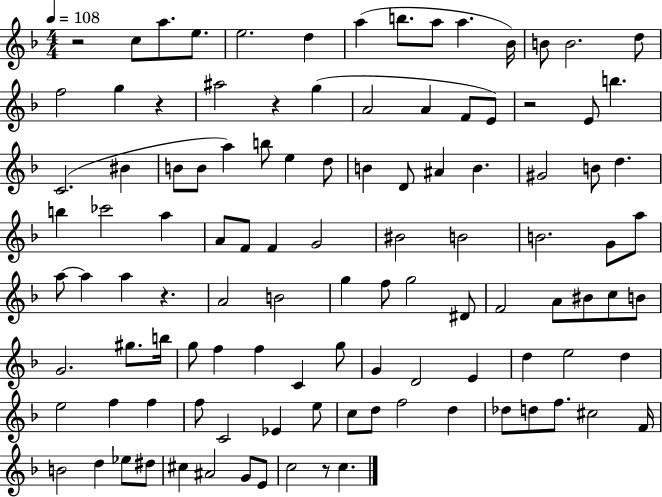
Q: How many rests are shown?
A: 6